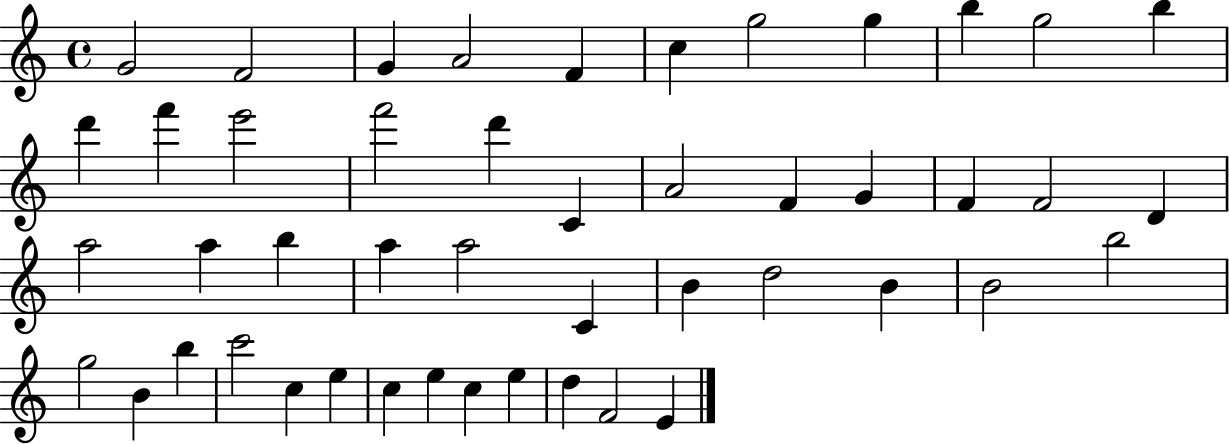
{
  \clef treble
  \time 4/4
  \defaultTimeSignature
  \key c \major
  g'2 f'2 | g'4 a'2 f'4 | c''4 g''2 g''4 | b''4 g''2 b''4 | \break d'''4 f'''4 e'''2 | f'''2 d'''4 c'4 | a'2 f'4 g'4 | f'4 f'2 d'4 | \break a''2 a''4 b''4 | a''4 a''2 c'4 | b'4 d''2 b'4 | b'2 b''2 | \break g''2 b'4 b''4 | c'''2 c''4 e''4 | c''4 e''4 c''4 e''4 | d''4 f'2 e'4 | \break \bar "|."
}